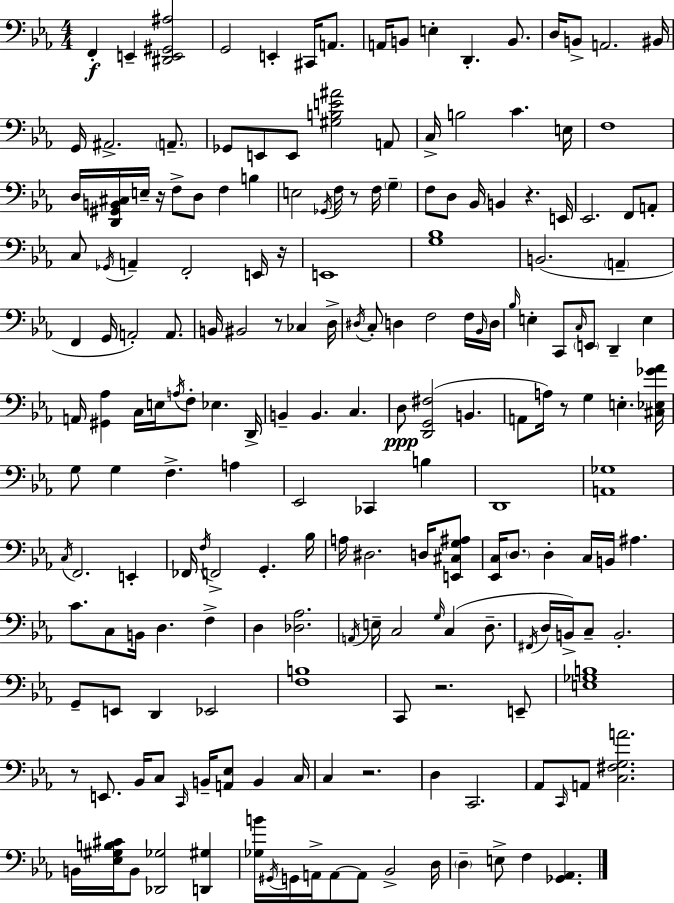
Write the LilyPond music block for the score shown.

{
  \clef bass
  \numericTimeSignature
  \time 4/4
  \key ees \major
  f,4-.\f e,4-- <dis, e, gis, ais>2 | g,2 e,4-. cis,16 a,8. | a,16 b,8 e4-. d,4.-. b,8. | d16 b,8-> a,2. bis,16 | \break g,16 ais,2.-> \parenthesize a,8.-- | ges,8 e,8 e,8 <gis b e' ais'>2 a,8 | c16-> b2 c'4. e16 | f1 | \break d16 <d, gis, b, cis>16 e16-- r16 f8-> d8 f4 b4 | e2 \acciaccatura { ges,16 } f16 r8 f16 \parenthesize g4-- | f8 d8 bes,16 b,4 r4. e,16 | ees,2. f,8 a,8-. | \break c8 \acciaccatura { ges,16 } a,4-- f,2-. e,16 r16 | e,1 | <g bes>1 | b,2.( \parenthesize a,4-- | \break f,4 g,16 a,2-.) a,8. | b,16 bis,2 r8 ces4 d16-> | \acciaccatura { dis16 } c8-. d4 f2 f16 \grace { bes,16 } d16 | \grace { bes16 } e4-. c,8 \grace { c16 } \parenthesize e,8 d,4-- e4 | \break a,16 <gis, aes>4 c16 e16 \acciaccatura { a16 } f8-. ees4. d,16-> | b,4-- b,4. c4. | d8\ppp <d, g, fis>2( b,4. | a,8 a16) r8 g4 e4.-. <cis ees ges' aes'>16 | \break g8 g4 f4.-> a4 | ees,2 ces,4 b4 | d,1 | <a, ges>1 | \break \acciaccatura { c16 } f,2. e,4-. | fes,16 \acciaccatura { f16 } f,2-> g,4.-. bes16 | a16 dis2. d16 <e, cis g ais>8 | <ees, c>16 \parenthesize d8. d4-. c16 b,16 ais4. | \break c'8. c8 b,16 d4. f4-> | d4 <des aes>2. | \acciaccatura { a,16 } e16-- c2 \grace { g16 }( c4 d8.-- | \acciaccatura { fis,16 } d16 b,16->) c8-- b,2.-. | \break g,8-- e,8 d,4 ees,2 | <f b>1 | c,8 r2. e,8-- | <e ges b>1 | \break r8 e,8. bes,16 c8 \grace { c,16 } b,16-- <a, ees>8 b,4 c16 | c4 r2. | d4 c,2. | aes,8 \grace { c,16 } a,8 <c fis g a'>2. | \break b,16 <ees gis b cis'>16 b,8 <des, ges>2 <d, gis>4 | <ges b'>16 \acciaccatura { gis,16 } g,16 a,16-> a,8~ a,8 bes,2-> d16 | \parenthesize d4-- e8-> f4 <ges, aes,>4. | \bar "|."
}